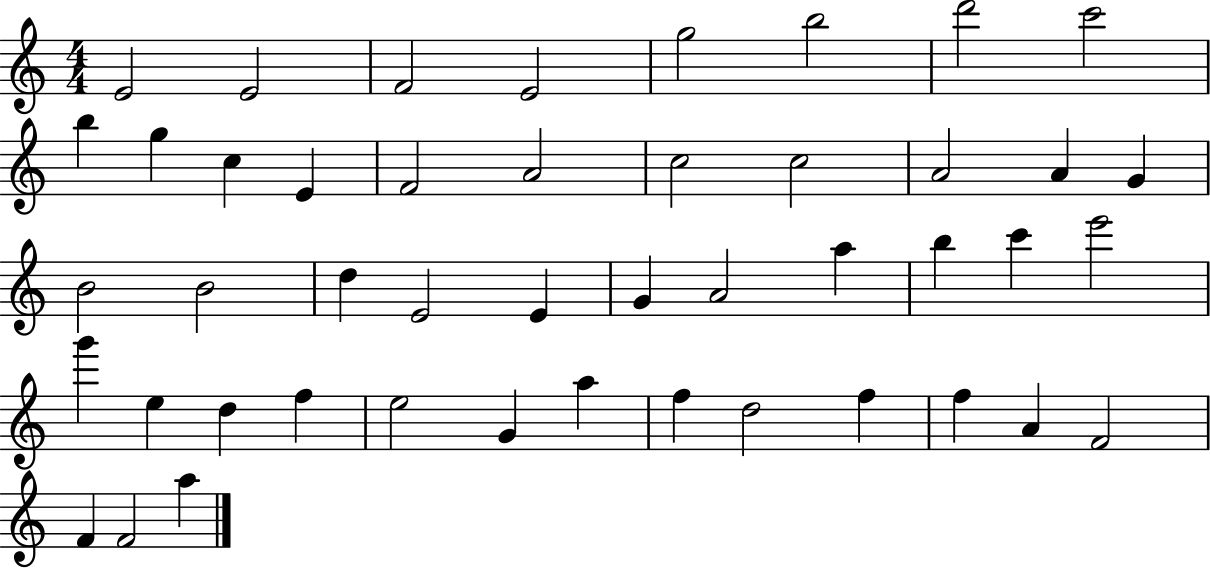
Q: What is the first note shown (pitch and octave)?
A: E4